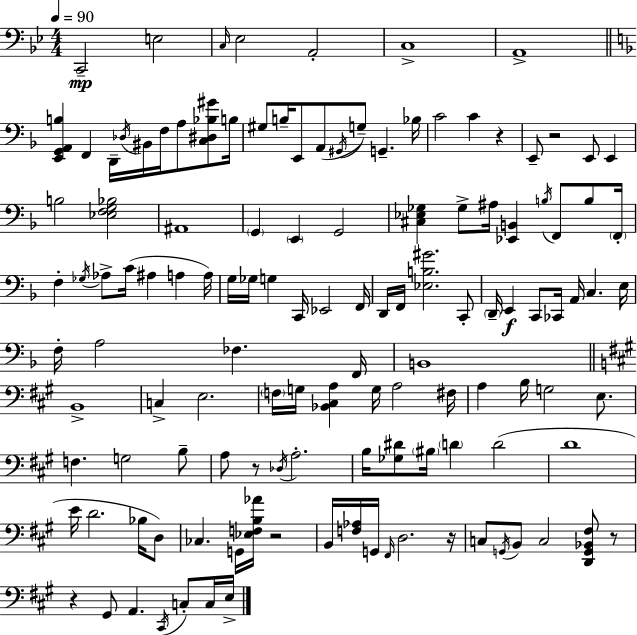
X:1
T:
M:4/4
L:1/8
Q:1/4=90
K:Bb clef=bass
!mp!!tenuto!C,,4 =E,4 | {C,/2} E,4 .A,,4 | !accent!C,8 | !accent!A,,8 ||
K:Dm clef=bass
[E,,G,,A,,=B,]2 F,,2 !tenuto!D,,/2 {/_D,/2} ^B,,/2 F,/2 A, [C,^D,_B,^G] =B,/2 | ^G, !tenuto!=B,/2 E,, (A,, {/^G,,/2} !tenuto!=G,) !tenuto!=G,,3 _B,/2 | C4 C2 z2 | !tenuto!E,, z4 E,, E,,2 |
=B,4 [_E,F,G,_B,]4 | ^A,,8 | G,,2 E,,2 G,,4 | [^C,_E,_G,]2 !accent!_G, ^A,/2 [_E,,=B,,]2 {/=B,/2} F,, =B, .F,,/2 |
.F,2 {/_G,/2} !accent!_A, (C/2 ^A,2 =A,2 =A,/2) | G,/2 _G,/2 =G,2 C,,/2 _E,,4 F,,/2 | D,,/2 F,,/2 [_E,=B,^G]6 .C,, | !tenuto!D,,/2 !f!E,,2 C,, _C,,/2 A,,/2 =C,3 E,/2 |
.F,/2 A,4 _F,3 =F,,/2 | =B,,8 ||
K:A clef=bass
!accent!B,,8 | !accent!=C,2 E,6 | =F,/2 =G,/2 [_B,,C,A,]2 =G,/2 A,4 ^F,/2 | A,2 B,/2 =G,4 E,3/2 |
=F,3 =G,4 !tenuto!B, | A, z {/_D,/2} .A,6 | B,/2 [_G,^D] ^B,/2 =D2 (=D4 | D8 |
E/2 D6 _B,/2 D,) | _C,3 =G,,/2 [_E,=F,B,_A]/2 z4 | B,,/2 [=F,_A,]/2 =G,,/2 {^F,,/2} D,6 z/2 | =C, {/=G,,/2} B,, =C,4 [D,,=G,,_B,,F,] z |
z2 G,, A,,3 {/C,,/2} .=C, =C,/2 !accent!E,/2 |]